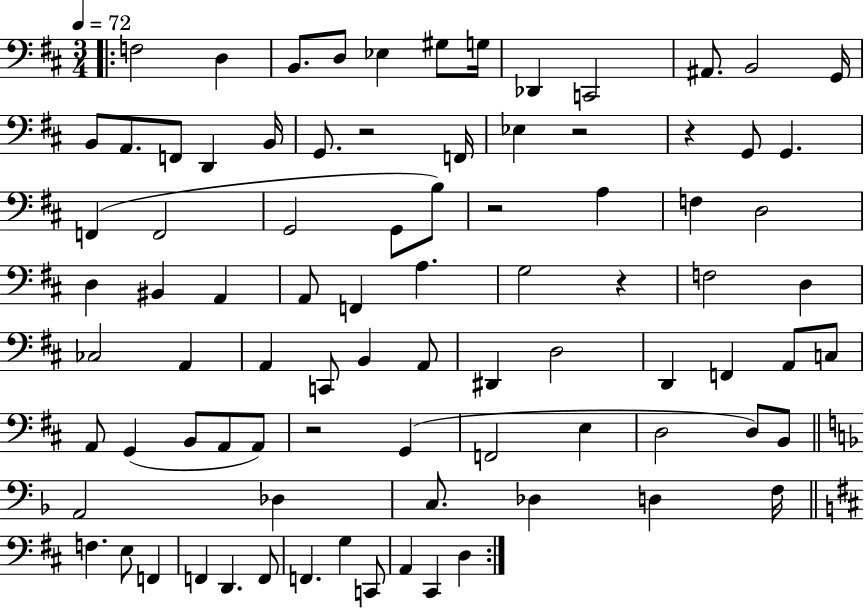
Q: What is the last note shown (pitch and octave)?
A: D3